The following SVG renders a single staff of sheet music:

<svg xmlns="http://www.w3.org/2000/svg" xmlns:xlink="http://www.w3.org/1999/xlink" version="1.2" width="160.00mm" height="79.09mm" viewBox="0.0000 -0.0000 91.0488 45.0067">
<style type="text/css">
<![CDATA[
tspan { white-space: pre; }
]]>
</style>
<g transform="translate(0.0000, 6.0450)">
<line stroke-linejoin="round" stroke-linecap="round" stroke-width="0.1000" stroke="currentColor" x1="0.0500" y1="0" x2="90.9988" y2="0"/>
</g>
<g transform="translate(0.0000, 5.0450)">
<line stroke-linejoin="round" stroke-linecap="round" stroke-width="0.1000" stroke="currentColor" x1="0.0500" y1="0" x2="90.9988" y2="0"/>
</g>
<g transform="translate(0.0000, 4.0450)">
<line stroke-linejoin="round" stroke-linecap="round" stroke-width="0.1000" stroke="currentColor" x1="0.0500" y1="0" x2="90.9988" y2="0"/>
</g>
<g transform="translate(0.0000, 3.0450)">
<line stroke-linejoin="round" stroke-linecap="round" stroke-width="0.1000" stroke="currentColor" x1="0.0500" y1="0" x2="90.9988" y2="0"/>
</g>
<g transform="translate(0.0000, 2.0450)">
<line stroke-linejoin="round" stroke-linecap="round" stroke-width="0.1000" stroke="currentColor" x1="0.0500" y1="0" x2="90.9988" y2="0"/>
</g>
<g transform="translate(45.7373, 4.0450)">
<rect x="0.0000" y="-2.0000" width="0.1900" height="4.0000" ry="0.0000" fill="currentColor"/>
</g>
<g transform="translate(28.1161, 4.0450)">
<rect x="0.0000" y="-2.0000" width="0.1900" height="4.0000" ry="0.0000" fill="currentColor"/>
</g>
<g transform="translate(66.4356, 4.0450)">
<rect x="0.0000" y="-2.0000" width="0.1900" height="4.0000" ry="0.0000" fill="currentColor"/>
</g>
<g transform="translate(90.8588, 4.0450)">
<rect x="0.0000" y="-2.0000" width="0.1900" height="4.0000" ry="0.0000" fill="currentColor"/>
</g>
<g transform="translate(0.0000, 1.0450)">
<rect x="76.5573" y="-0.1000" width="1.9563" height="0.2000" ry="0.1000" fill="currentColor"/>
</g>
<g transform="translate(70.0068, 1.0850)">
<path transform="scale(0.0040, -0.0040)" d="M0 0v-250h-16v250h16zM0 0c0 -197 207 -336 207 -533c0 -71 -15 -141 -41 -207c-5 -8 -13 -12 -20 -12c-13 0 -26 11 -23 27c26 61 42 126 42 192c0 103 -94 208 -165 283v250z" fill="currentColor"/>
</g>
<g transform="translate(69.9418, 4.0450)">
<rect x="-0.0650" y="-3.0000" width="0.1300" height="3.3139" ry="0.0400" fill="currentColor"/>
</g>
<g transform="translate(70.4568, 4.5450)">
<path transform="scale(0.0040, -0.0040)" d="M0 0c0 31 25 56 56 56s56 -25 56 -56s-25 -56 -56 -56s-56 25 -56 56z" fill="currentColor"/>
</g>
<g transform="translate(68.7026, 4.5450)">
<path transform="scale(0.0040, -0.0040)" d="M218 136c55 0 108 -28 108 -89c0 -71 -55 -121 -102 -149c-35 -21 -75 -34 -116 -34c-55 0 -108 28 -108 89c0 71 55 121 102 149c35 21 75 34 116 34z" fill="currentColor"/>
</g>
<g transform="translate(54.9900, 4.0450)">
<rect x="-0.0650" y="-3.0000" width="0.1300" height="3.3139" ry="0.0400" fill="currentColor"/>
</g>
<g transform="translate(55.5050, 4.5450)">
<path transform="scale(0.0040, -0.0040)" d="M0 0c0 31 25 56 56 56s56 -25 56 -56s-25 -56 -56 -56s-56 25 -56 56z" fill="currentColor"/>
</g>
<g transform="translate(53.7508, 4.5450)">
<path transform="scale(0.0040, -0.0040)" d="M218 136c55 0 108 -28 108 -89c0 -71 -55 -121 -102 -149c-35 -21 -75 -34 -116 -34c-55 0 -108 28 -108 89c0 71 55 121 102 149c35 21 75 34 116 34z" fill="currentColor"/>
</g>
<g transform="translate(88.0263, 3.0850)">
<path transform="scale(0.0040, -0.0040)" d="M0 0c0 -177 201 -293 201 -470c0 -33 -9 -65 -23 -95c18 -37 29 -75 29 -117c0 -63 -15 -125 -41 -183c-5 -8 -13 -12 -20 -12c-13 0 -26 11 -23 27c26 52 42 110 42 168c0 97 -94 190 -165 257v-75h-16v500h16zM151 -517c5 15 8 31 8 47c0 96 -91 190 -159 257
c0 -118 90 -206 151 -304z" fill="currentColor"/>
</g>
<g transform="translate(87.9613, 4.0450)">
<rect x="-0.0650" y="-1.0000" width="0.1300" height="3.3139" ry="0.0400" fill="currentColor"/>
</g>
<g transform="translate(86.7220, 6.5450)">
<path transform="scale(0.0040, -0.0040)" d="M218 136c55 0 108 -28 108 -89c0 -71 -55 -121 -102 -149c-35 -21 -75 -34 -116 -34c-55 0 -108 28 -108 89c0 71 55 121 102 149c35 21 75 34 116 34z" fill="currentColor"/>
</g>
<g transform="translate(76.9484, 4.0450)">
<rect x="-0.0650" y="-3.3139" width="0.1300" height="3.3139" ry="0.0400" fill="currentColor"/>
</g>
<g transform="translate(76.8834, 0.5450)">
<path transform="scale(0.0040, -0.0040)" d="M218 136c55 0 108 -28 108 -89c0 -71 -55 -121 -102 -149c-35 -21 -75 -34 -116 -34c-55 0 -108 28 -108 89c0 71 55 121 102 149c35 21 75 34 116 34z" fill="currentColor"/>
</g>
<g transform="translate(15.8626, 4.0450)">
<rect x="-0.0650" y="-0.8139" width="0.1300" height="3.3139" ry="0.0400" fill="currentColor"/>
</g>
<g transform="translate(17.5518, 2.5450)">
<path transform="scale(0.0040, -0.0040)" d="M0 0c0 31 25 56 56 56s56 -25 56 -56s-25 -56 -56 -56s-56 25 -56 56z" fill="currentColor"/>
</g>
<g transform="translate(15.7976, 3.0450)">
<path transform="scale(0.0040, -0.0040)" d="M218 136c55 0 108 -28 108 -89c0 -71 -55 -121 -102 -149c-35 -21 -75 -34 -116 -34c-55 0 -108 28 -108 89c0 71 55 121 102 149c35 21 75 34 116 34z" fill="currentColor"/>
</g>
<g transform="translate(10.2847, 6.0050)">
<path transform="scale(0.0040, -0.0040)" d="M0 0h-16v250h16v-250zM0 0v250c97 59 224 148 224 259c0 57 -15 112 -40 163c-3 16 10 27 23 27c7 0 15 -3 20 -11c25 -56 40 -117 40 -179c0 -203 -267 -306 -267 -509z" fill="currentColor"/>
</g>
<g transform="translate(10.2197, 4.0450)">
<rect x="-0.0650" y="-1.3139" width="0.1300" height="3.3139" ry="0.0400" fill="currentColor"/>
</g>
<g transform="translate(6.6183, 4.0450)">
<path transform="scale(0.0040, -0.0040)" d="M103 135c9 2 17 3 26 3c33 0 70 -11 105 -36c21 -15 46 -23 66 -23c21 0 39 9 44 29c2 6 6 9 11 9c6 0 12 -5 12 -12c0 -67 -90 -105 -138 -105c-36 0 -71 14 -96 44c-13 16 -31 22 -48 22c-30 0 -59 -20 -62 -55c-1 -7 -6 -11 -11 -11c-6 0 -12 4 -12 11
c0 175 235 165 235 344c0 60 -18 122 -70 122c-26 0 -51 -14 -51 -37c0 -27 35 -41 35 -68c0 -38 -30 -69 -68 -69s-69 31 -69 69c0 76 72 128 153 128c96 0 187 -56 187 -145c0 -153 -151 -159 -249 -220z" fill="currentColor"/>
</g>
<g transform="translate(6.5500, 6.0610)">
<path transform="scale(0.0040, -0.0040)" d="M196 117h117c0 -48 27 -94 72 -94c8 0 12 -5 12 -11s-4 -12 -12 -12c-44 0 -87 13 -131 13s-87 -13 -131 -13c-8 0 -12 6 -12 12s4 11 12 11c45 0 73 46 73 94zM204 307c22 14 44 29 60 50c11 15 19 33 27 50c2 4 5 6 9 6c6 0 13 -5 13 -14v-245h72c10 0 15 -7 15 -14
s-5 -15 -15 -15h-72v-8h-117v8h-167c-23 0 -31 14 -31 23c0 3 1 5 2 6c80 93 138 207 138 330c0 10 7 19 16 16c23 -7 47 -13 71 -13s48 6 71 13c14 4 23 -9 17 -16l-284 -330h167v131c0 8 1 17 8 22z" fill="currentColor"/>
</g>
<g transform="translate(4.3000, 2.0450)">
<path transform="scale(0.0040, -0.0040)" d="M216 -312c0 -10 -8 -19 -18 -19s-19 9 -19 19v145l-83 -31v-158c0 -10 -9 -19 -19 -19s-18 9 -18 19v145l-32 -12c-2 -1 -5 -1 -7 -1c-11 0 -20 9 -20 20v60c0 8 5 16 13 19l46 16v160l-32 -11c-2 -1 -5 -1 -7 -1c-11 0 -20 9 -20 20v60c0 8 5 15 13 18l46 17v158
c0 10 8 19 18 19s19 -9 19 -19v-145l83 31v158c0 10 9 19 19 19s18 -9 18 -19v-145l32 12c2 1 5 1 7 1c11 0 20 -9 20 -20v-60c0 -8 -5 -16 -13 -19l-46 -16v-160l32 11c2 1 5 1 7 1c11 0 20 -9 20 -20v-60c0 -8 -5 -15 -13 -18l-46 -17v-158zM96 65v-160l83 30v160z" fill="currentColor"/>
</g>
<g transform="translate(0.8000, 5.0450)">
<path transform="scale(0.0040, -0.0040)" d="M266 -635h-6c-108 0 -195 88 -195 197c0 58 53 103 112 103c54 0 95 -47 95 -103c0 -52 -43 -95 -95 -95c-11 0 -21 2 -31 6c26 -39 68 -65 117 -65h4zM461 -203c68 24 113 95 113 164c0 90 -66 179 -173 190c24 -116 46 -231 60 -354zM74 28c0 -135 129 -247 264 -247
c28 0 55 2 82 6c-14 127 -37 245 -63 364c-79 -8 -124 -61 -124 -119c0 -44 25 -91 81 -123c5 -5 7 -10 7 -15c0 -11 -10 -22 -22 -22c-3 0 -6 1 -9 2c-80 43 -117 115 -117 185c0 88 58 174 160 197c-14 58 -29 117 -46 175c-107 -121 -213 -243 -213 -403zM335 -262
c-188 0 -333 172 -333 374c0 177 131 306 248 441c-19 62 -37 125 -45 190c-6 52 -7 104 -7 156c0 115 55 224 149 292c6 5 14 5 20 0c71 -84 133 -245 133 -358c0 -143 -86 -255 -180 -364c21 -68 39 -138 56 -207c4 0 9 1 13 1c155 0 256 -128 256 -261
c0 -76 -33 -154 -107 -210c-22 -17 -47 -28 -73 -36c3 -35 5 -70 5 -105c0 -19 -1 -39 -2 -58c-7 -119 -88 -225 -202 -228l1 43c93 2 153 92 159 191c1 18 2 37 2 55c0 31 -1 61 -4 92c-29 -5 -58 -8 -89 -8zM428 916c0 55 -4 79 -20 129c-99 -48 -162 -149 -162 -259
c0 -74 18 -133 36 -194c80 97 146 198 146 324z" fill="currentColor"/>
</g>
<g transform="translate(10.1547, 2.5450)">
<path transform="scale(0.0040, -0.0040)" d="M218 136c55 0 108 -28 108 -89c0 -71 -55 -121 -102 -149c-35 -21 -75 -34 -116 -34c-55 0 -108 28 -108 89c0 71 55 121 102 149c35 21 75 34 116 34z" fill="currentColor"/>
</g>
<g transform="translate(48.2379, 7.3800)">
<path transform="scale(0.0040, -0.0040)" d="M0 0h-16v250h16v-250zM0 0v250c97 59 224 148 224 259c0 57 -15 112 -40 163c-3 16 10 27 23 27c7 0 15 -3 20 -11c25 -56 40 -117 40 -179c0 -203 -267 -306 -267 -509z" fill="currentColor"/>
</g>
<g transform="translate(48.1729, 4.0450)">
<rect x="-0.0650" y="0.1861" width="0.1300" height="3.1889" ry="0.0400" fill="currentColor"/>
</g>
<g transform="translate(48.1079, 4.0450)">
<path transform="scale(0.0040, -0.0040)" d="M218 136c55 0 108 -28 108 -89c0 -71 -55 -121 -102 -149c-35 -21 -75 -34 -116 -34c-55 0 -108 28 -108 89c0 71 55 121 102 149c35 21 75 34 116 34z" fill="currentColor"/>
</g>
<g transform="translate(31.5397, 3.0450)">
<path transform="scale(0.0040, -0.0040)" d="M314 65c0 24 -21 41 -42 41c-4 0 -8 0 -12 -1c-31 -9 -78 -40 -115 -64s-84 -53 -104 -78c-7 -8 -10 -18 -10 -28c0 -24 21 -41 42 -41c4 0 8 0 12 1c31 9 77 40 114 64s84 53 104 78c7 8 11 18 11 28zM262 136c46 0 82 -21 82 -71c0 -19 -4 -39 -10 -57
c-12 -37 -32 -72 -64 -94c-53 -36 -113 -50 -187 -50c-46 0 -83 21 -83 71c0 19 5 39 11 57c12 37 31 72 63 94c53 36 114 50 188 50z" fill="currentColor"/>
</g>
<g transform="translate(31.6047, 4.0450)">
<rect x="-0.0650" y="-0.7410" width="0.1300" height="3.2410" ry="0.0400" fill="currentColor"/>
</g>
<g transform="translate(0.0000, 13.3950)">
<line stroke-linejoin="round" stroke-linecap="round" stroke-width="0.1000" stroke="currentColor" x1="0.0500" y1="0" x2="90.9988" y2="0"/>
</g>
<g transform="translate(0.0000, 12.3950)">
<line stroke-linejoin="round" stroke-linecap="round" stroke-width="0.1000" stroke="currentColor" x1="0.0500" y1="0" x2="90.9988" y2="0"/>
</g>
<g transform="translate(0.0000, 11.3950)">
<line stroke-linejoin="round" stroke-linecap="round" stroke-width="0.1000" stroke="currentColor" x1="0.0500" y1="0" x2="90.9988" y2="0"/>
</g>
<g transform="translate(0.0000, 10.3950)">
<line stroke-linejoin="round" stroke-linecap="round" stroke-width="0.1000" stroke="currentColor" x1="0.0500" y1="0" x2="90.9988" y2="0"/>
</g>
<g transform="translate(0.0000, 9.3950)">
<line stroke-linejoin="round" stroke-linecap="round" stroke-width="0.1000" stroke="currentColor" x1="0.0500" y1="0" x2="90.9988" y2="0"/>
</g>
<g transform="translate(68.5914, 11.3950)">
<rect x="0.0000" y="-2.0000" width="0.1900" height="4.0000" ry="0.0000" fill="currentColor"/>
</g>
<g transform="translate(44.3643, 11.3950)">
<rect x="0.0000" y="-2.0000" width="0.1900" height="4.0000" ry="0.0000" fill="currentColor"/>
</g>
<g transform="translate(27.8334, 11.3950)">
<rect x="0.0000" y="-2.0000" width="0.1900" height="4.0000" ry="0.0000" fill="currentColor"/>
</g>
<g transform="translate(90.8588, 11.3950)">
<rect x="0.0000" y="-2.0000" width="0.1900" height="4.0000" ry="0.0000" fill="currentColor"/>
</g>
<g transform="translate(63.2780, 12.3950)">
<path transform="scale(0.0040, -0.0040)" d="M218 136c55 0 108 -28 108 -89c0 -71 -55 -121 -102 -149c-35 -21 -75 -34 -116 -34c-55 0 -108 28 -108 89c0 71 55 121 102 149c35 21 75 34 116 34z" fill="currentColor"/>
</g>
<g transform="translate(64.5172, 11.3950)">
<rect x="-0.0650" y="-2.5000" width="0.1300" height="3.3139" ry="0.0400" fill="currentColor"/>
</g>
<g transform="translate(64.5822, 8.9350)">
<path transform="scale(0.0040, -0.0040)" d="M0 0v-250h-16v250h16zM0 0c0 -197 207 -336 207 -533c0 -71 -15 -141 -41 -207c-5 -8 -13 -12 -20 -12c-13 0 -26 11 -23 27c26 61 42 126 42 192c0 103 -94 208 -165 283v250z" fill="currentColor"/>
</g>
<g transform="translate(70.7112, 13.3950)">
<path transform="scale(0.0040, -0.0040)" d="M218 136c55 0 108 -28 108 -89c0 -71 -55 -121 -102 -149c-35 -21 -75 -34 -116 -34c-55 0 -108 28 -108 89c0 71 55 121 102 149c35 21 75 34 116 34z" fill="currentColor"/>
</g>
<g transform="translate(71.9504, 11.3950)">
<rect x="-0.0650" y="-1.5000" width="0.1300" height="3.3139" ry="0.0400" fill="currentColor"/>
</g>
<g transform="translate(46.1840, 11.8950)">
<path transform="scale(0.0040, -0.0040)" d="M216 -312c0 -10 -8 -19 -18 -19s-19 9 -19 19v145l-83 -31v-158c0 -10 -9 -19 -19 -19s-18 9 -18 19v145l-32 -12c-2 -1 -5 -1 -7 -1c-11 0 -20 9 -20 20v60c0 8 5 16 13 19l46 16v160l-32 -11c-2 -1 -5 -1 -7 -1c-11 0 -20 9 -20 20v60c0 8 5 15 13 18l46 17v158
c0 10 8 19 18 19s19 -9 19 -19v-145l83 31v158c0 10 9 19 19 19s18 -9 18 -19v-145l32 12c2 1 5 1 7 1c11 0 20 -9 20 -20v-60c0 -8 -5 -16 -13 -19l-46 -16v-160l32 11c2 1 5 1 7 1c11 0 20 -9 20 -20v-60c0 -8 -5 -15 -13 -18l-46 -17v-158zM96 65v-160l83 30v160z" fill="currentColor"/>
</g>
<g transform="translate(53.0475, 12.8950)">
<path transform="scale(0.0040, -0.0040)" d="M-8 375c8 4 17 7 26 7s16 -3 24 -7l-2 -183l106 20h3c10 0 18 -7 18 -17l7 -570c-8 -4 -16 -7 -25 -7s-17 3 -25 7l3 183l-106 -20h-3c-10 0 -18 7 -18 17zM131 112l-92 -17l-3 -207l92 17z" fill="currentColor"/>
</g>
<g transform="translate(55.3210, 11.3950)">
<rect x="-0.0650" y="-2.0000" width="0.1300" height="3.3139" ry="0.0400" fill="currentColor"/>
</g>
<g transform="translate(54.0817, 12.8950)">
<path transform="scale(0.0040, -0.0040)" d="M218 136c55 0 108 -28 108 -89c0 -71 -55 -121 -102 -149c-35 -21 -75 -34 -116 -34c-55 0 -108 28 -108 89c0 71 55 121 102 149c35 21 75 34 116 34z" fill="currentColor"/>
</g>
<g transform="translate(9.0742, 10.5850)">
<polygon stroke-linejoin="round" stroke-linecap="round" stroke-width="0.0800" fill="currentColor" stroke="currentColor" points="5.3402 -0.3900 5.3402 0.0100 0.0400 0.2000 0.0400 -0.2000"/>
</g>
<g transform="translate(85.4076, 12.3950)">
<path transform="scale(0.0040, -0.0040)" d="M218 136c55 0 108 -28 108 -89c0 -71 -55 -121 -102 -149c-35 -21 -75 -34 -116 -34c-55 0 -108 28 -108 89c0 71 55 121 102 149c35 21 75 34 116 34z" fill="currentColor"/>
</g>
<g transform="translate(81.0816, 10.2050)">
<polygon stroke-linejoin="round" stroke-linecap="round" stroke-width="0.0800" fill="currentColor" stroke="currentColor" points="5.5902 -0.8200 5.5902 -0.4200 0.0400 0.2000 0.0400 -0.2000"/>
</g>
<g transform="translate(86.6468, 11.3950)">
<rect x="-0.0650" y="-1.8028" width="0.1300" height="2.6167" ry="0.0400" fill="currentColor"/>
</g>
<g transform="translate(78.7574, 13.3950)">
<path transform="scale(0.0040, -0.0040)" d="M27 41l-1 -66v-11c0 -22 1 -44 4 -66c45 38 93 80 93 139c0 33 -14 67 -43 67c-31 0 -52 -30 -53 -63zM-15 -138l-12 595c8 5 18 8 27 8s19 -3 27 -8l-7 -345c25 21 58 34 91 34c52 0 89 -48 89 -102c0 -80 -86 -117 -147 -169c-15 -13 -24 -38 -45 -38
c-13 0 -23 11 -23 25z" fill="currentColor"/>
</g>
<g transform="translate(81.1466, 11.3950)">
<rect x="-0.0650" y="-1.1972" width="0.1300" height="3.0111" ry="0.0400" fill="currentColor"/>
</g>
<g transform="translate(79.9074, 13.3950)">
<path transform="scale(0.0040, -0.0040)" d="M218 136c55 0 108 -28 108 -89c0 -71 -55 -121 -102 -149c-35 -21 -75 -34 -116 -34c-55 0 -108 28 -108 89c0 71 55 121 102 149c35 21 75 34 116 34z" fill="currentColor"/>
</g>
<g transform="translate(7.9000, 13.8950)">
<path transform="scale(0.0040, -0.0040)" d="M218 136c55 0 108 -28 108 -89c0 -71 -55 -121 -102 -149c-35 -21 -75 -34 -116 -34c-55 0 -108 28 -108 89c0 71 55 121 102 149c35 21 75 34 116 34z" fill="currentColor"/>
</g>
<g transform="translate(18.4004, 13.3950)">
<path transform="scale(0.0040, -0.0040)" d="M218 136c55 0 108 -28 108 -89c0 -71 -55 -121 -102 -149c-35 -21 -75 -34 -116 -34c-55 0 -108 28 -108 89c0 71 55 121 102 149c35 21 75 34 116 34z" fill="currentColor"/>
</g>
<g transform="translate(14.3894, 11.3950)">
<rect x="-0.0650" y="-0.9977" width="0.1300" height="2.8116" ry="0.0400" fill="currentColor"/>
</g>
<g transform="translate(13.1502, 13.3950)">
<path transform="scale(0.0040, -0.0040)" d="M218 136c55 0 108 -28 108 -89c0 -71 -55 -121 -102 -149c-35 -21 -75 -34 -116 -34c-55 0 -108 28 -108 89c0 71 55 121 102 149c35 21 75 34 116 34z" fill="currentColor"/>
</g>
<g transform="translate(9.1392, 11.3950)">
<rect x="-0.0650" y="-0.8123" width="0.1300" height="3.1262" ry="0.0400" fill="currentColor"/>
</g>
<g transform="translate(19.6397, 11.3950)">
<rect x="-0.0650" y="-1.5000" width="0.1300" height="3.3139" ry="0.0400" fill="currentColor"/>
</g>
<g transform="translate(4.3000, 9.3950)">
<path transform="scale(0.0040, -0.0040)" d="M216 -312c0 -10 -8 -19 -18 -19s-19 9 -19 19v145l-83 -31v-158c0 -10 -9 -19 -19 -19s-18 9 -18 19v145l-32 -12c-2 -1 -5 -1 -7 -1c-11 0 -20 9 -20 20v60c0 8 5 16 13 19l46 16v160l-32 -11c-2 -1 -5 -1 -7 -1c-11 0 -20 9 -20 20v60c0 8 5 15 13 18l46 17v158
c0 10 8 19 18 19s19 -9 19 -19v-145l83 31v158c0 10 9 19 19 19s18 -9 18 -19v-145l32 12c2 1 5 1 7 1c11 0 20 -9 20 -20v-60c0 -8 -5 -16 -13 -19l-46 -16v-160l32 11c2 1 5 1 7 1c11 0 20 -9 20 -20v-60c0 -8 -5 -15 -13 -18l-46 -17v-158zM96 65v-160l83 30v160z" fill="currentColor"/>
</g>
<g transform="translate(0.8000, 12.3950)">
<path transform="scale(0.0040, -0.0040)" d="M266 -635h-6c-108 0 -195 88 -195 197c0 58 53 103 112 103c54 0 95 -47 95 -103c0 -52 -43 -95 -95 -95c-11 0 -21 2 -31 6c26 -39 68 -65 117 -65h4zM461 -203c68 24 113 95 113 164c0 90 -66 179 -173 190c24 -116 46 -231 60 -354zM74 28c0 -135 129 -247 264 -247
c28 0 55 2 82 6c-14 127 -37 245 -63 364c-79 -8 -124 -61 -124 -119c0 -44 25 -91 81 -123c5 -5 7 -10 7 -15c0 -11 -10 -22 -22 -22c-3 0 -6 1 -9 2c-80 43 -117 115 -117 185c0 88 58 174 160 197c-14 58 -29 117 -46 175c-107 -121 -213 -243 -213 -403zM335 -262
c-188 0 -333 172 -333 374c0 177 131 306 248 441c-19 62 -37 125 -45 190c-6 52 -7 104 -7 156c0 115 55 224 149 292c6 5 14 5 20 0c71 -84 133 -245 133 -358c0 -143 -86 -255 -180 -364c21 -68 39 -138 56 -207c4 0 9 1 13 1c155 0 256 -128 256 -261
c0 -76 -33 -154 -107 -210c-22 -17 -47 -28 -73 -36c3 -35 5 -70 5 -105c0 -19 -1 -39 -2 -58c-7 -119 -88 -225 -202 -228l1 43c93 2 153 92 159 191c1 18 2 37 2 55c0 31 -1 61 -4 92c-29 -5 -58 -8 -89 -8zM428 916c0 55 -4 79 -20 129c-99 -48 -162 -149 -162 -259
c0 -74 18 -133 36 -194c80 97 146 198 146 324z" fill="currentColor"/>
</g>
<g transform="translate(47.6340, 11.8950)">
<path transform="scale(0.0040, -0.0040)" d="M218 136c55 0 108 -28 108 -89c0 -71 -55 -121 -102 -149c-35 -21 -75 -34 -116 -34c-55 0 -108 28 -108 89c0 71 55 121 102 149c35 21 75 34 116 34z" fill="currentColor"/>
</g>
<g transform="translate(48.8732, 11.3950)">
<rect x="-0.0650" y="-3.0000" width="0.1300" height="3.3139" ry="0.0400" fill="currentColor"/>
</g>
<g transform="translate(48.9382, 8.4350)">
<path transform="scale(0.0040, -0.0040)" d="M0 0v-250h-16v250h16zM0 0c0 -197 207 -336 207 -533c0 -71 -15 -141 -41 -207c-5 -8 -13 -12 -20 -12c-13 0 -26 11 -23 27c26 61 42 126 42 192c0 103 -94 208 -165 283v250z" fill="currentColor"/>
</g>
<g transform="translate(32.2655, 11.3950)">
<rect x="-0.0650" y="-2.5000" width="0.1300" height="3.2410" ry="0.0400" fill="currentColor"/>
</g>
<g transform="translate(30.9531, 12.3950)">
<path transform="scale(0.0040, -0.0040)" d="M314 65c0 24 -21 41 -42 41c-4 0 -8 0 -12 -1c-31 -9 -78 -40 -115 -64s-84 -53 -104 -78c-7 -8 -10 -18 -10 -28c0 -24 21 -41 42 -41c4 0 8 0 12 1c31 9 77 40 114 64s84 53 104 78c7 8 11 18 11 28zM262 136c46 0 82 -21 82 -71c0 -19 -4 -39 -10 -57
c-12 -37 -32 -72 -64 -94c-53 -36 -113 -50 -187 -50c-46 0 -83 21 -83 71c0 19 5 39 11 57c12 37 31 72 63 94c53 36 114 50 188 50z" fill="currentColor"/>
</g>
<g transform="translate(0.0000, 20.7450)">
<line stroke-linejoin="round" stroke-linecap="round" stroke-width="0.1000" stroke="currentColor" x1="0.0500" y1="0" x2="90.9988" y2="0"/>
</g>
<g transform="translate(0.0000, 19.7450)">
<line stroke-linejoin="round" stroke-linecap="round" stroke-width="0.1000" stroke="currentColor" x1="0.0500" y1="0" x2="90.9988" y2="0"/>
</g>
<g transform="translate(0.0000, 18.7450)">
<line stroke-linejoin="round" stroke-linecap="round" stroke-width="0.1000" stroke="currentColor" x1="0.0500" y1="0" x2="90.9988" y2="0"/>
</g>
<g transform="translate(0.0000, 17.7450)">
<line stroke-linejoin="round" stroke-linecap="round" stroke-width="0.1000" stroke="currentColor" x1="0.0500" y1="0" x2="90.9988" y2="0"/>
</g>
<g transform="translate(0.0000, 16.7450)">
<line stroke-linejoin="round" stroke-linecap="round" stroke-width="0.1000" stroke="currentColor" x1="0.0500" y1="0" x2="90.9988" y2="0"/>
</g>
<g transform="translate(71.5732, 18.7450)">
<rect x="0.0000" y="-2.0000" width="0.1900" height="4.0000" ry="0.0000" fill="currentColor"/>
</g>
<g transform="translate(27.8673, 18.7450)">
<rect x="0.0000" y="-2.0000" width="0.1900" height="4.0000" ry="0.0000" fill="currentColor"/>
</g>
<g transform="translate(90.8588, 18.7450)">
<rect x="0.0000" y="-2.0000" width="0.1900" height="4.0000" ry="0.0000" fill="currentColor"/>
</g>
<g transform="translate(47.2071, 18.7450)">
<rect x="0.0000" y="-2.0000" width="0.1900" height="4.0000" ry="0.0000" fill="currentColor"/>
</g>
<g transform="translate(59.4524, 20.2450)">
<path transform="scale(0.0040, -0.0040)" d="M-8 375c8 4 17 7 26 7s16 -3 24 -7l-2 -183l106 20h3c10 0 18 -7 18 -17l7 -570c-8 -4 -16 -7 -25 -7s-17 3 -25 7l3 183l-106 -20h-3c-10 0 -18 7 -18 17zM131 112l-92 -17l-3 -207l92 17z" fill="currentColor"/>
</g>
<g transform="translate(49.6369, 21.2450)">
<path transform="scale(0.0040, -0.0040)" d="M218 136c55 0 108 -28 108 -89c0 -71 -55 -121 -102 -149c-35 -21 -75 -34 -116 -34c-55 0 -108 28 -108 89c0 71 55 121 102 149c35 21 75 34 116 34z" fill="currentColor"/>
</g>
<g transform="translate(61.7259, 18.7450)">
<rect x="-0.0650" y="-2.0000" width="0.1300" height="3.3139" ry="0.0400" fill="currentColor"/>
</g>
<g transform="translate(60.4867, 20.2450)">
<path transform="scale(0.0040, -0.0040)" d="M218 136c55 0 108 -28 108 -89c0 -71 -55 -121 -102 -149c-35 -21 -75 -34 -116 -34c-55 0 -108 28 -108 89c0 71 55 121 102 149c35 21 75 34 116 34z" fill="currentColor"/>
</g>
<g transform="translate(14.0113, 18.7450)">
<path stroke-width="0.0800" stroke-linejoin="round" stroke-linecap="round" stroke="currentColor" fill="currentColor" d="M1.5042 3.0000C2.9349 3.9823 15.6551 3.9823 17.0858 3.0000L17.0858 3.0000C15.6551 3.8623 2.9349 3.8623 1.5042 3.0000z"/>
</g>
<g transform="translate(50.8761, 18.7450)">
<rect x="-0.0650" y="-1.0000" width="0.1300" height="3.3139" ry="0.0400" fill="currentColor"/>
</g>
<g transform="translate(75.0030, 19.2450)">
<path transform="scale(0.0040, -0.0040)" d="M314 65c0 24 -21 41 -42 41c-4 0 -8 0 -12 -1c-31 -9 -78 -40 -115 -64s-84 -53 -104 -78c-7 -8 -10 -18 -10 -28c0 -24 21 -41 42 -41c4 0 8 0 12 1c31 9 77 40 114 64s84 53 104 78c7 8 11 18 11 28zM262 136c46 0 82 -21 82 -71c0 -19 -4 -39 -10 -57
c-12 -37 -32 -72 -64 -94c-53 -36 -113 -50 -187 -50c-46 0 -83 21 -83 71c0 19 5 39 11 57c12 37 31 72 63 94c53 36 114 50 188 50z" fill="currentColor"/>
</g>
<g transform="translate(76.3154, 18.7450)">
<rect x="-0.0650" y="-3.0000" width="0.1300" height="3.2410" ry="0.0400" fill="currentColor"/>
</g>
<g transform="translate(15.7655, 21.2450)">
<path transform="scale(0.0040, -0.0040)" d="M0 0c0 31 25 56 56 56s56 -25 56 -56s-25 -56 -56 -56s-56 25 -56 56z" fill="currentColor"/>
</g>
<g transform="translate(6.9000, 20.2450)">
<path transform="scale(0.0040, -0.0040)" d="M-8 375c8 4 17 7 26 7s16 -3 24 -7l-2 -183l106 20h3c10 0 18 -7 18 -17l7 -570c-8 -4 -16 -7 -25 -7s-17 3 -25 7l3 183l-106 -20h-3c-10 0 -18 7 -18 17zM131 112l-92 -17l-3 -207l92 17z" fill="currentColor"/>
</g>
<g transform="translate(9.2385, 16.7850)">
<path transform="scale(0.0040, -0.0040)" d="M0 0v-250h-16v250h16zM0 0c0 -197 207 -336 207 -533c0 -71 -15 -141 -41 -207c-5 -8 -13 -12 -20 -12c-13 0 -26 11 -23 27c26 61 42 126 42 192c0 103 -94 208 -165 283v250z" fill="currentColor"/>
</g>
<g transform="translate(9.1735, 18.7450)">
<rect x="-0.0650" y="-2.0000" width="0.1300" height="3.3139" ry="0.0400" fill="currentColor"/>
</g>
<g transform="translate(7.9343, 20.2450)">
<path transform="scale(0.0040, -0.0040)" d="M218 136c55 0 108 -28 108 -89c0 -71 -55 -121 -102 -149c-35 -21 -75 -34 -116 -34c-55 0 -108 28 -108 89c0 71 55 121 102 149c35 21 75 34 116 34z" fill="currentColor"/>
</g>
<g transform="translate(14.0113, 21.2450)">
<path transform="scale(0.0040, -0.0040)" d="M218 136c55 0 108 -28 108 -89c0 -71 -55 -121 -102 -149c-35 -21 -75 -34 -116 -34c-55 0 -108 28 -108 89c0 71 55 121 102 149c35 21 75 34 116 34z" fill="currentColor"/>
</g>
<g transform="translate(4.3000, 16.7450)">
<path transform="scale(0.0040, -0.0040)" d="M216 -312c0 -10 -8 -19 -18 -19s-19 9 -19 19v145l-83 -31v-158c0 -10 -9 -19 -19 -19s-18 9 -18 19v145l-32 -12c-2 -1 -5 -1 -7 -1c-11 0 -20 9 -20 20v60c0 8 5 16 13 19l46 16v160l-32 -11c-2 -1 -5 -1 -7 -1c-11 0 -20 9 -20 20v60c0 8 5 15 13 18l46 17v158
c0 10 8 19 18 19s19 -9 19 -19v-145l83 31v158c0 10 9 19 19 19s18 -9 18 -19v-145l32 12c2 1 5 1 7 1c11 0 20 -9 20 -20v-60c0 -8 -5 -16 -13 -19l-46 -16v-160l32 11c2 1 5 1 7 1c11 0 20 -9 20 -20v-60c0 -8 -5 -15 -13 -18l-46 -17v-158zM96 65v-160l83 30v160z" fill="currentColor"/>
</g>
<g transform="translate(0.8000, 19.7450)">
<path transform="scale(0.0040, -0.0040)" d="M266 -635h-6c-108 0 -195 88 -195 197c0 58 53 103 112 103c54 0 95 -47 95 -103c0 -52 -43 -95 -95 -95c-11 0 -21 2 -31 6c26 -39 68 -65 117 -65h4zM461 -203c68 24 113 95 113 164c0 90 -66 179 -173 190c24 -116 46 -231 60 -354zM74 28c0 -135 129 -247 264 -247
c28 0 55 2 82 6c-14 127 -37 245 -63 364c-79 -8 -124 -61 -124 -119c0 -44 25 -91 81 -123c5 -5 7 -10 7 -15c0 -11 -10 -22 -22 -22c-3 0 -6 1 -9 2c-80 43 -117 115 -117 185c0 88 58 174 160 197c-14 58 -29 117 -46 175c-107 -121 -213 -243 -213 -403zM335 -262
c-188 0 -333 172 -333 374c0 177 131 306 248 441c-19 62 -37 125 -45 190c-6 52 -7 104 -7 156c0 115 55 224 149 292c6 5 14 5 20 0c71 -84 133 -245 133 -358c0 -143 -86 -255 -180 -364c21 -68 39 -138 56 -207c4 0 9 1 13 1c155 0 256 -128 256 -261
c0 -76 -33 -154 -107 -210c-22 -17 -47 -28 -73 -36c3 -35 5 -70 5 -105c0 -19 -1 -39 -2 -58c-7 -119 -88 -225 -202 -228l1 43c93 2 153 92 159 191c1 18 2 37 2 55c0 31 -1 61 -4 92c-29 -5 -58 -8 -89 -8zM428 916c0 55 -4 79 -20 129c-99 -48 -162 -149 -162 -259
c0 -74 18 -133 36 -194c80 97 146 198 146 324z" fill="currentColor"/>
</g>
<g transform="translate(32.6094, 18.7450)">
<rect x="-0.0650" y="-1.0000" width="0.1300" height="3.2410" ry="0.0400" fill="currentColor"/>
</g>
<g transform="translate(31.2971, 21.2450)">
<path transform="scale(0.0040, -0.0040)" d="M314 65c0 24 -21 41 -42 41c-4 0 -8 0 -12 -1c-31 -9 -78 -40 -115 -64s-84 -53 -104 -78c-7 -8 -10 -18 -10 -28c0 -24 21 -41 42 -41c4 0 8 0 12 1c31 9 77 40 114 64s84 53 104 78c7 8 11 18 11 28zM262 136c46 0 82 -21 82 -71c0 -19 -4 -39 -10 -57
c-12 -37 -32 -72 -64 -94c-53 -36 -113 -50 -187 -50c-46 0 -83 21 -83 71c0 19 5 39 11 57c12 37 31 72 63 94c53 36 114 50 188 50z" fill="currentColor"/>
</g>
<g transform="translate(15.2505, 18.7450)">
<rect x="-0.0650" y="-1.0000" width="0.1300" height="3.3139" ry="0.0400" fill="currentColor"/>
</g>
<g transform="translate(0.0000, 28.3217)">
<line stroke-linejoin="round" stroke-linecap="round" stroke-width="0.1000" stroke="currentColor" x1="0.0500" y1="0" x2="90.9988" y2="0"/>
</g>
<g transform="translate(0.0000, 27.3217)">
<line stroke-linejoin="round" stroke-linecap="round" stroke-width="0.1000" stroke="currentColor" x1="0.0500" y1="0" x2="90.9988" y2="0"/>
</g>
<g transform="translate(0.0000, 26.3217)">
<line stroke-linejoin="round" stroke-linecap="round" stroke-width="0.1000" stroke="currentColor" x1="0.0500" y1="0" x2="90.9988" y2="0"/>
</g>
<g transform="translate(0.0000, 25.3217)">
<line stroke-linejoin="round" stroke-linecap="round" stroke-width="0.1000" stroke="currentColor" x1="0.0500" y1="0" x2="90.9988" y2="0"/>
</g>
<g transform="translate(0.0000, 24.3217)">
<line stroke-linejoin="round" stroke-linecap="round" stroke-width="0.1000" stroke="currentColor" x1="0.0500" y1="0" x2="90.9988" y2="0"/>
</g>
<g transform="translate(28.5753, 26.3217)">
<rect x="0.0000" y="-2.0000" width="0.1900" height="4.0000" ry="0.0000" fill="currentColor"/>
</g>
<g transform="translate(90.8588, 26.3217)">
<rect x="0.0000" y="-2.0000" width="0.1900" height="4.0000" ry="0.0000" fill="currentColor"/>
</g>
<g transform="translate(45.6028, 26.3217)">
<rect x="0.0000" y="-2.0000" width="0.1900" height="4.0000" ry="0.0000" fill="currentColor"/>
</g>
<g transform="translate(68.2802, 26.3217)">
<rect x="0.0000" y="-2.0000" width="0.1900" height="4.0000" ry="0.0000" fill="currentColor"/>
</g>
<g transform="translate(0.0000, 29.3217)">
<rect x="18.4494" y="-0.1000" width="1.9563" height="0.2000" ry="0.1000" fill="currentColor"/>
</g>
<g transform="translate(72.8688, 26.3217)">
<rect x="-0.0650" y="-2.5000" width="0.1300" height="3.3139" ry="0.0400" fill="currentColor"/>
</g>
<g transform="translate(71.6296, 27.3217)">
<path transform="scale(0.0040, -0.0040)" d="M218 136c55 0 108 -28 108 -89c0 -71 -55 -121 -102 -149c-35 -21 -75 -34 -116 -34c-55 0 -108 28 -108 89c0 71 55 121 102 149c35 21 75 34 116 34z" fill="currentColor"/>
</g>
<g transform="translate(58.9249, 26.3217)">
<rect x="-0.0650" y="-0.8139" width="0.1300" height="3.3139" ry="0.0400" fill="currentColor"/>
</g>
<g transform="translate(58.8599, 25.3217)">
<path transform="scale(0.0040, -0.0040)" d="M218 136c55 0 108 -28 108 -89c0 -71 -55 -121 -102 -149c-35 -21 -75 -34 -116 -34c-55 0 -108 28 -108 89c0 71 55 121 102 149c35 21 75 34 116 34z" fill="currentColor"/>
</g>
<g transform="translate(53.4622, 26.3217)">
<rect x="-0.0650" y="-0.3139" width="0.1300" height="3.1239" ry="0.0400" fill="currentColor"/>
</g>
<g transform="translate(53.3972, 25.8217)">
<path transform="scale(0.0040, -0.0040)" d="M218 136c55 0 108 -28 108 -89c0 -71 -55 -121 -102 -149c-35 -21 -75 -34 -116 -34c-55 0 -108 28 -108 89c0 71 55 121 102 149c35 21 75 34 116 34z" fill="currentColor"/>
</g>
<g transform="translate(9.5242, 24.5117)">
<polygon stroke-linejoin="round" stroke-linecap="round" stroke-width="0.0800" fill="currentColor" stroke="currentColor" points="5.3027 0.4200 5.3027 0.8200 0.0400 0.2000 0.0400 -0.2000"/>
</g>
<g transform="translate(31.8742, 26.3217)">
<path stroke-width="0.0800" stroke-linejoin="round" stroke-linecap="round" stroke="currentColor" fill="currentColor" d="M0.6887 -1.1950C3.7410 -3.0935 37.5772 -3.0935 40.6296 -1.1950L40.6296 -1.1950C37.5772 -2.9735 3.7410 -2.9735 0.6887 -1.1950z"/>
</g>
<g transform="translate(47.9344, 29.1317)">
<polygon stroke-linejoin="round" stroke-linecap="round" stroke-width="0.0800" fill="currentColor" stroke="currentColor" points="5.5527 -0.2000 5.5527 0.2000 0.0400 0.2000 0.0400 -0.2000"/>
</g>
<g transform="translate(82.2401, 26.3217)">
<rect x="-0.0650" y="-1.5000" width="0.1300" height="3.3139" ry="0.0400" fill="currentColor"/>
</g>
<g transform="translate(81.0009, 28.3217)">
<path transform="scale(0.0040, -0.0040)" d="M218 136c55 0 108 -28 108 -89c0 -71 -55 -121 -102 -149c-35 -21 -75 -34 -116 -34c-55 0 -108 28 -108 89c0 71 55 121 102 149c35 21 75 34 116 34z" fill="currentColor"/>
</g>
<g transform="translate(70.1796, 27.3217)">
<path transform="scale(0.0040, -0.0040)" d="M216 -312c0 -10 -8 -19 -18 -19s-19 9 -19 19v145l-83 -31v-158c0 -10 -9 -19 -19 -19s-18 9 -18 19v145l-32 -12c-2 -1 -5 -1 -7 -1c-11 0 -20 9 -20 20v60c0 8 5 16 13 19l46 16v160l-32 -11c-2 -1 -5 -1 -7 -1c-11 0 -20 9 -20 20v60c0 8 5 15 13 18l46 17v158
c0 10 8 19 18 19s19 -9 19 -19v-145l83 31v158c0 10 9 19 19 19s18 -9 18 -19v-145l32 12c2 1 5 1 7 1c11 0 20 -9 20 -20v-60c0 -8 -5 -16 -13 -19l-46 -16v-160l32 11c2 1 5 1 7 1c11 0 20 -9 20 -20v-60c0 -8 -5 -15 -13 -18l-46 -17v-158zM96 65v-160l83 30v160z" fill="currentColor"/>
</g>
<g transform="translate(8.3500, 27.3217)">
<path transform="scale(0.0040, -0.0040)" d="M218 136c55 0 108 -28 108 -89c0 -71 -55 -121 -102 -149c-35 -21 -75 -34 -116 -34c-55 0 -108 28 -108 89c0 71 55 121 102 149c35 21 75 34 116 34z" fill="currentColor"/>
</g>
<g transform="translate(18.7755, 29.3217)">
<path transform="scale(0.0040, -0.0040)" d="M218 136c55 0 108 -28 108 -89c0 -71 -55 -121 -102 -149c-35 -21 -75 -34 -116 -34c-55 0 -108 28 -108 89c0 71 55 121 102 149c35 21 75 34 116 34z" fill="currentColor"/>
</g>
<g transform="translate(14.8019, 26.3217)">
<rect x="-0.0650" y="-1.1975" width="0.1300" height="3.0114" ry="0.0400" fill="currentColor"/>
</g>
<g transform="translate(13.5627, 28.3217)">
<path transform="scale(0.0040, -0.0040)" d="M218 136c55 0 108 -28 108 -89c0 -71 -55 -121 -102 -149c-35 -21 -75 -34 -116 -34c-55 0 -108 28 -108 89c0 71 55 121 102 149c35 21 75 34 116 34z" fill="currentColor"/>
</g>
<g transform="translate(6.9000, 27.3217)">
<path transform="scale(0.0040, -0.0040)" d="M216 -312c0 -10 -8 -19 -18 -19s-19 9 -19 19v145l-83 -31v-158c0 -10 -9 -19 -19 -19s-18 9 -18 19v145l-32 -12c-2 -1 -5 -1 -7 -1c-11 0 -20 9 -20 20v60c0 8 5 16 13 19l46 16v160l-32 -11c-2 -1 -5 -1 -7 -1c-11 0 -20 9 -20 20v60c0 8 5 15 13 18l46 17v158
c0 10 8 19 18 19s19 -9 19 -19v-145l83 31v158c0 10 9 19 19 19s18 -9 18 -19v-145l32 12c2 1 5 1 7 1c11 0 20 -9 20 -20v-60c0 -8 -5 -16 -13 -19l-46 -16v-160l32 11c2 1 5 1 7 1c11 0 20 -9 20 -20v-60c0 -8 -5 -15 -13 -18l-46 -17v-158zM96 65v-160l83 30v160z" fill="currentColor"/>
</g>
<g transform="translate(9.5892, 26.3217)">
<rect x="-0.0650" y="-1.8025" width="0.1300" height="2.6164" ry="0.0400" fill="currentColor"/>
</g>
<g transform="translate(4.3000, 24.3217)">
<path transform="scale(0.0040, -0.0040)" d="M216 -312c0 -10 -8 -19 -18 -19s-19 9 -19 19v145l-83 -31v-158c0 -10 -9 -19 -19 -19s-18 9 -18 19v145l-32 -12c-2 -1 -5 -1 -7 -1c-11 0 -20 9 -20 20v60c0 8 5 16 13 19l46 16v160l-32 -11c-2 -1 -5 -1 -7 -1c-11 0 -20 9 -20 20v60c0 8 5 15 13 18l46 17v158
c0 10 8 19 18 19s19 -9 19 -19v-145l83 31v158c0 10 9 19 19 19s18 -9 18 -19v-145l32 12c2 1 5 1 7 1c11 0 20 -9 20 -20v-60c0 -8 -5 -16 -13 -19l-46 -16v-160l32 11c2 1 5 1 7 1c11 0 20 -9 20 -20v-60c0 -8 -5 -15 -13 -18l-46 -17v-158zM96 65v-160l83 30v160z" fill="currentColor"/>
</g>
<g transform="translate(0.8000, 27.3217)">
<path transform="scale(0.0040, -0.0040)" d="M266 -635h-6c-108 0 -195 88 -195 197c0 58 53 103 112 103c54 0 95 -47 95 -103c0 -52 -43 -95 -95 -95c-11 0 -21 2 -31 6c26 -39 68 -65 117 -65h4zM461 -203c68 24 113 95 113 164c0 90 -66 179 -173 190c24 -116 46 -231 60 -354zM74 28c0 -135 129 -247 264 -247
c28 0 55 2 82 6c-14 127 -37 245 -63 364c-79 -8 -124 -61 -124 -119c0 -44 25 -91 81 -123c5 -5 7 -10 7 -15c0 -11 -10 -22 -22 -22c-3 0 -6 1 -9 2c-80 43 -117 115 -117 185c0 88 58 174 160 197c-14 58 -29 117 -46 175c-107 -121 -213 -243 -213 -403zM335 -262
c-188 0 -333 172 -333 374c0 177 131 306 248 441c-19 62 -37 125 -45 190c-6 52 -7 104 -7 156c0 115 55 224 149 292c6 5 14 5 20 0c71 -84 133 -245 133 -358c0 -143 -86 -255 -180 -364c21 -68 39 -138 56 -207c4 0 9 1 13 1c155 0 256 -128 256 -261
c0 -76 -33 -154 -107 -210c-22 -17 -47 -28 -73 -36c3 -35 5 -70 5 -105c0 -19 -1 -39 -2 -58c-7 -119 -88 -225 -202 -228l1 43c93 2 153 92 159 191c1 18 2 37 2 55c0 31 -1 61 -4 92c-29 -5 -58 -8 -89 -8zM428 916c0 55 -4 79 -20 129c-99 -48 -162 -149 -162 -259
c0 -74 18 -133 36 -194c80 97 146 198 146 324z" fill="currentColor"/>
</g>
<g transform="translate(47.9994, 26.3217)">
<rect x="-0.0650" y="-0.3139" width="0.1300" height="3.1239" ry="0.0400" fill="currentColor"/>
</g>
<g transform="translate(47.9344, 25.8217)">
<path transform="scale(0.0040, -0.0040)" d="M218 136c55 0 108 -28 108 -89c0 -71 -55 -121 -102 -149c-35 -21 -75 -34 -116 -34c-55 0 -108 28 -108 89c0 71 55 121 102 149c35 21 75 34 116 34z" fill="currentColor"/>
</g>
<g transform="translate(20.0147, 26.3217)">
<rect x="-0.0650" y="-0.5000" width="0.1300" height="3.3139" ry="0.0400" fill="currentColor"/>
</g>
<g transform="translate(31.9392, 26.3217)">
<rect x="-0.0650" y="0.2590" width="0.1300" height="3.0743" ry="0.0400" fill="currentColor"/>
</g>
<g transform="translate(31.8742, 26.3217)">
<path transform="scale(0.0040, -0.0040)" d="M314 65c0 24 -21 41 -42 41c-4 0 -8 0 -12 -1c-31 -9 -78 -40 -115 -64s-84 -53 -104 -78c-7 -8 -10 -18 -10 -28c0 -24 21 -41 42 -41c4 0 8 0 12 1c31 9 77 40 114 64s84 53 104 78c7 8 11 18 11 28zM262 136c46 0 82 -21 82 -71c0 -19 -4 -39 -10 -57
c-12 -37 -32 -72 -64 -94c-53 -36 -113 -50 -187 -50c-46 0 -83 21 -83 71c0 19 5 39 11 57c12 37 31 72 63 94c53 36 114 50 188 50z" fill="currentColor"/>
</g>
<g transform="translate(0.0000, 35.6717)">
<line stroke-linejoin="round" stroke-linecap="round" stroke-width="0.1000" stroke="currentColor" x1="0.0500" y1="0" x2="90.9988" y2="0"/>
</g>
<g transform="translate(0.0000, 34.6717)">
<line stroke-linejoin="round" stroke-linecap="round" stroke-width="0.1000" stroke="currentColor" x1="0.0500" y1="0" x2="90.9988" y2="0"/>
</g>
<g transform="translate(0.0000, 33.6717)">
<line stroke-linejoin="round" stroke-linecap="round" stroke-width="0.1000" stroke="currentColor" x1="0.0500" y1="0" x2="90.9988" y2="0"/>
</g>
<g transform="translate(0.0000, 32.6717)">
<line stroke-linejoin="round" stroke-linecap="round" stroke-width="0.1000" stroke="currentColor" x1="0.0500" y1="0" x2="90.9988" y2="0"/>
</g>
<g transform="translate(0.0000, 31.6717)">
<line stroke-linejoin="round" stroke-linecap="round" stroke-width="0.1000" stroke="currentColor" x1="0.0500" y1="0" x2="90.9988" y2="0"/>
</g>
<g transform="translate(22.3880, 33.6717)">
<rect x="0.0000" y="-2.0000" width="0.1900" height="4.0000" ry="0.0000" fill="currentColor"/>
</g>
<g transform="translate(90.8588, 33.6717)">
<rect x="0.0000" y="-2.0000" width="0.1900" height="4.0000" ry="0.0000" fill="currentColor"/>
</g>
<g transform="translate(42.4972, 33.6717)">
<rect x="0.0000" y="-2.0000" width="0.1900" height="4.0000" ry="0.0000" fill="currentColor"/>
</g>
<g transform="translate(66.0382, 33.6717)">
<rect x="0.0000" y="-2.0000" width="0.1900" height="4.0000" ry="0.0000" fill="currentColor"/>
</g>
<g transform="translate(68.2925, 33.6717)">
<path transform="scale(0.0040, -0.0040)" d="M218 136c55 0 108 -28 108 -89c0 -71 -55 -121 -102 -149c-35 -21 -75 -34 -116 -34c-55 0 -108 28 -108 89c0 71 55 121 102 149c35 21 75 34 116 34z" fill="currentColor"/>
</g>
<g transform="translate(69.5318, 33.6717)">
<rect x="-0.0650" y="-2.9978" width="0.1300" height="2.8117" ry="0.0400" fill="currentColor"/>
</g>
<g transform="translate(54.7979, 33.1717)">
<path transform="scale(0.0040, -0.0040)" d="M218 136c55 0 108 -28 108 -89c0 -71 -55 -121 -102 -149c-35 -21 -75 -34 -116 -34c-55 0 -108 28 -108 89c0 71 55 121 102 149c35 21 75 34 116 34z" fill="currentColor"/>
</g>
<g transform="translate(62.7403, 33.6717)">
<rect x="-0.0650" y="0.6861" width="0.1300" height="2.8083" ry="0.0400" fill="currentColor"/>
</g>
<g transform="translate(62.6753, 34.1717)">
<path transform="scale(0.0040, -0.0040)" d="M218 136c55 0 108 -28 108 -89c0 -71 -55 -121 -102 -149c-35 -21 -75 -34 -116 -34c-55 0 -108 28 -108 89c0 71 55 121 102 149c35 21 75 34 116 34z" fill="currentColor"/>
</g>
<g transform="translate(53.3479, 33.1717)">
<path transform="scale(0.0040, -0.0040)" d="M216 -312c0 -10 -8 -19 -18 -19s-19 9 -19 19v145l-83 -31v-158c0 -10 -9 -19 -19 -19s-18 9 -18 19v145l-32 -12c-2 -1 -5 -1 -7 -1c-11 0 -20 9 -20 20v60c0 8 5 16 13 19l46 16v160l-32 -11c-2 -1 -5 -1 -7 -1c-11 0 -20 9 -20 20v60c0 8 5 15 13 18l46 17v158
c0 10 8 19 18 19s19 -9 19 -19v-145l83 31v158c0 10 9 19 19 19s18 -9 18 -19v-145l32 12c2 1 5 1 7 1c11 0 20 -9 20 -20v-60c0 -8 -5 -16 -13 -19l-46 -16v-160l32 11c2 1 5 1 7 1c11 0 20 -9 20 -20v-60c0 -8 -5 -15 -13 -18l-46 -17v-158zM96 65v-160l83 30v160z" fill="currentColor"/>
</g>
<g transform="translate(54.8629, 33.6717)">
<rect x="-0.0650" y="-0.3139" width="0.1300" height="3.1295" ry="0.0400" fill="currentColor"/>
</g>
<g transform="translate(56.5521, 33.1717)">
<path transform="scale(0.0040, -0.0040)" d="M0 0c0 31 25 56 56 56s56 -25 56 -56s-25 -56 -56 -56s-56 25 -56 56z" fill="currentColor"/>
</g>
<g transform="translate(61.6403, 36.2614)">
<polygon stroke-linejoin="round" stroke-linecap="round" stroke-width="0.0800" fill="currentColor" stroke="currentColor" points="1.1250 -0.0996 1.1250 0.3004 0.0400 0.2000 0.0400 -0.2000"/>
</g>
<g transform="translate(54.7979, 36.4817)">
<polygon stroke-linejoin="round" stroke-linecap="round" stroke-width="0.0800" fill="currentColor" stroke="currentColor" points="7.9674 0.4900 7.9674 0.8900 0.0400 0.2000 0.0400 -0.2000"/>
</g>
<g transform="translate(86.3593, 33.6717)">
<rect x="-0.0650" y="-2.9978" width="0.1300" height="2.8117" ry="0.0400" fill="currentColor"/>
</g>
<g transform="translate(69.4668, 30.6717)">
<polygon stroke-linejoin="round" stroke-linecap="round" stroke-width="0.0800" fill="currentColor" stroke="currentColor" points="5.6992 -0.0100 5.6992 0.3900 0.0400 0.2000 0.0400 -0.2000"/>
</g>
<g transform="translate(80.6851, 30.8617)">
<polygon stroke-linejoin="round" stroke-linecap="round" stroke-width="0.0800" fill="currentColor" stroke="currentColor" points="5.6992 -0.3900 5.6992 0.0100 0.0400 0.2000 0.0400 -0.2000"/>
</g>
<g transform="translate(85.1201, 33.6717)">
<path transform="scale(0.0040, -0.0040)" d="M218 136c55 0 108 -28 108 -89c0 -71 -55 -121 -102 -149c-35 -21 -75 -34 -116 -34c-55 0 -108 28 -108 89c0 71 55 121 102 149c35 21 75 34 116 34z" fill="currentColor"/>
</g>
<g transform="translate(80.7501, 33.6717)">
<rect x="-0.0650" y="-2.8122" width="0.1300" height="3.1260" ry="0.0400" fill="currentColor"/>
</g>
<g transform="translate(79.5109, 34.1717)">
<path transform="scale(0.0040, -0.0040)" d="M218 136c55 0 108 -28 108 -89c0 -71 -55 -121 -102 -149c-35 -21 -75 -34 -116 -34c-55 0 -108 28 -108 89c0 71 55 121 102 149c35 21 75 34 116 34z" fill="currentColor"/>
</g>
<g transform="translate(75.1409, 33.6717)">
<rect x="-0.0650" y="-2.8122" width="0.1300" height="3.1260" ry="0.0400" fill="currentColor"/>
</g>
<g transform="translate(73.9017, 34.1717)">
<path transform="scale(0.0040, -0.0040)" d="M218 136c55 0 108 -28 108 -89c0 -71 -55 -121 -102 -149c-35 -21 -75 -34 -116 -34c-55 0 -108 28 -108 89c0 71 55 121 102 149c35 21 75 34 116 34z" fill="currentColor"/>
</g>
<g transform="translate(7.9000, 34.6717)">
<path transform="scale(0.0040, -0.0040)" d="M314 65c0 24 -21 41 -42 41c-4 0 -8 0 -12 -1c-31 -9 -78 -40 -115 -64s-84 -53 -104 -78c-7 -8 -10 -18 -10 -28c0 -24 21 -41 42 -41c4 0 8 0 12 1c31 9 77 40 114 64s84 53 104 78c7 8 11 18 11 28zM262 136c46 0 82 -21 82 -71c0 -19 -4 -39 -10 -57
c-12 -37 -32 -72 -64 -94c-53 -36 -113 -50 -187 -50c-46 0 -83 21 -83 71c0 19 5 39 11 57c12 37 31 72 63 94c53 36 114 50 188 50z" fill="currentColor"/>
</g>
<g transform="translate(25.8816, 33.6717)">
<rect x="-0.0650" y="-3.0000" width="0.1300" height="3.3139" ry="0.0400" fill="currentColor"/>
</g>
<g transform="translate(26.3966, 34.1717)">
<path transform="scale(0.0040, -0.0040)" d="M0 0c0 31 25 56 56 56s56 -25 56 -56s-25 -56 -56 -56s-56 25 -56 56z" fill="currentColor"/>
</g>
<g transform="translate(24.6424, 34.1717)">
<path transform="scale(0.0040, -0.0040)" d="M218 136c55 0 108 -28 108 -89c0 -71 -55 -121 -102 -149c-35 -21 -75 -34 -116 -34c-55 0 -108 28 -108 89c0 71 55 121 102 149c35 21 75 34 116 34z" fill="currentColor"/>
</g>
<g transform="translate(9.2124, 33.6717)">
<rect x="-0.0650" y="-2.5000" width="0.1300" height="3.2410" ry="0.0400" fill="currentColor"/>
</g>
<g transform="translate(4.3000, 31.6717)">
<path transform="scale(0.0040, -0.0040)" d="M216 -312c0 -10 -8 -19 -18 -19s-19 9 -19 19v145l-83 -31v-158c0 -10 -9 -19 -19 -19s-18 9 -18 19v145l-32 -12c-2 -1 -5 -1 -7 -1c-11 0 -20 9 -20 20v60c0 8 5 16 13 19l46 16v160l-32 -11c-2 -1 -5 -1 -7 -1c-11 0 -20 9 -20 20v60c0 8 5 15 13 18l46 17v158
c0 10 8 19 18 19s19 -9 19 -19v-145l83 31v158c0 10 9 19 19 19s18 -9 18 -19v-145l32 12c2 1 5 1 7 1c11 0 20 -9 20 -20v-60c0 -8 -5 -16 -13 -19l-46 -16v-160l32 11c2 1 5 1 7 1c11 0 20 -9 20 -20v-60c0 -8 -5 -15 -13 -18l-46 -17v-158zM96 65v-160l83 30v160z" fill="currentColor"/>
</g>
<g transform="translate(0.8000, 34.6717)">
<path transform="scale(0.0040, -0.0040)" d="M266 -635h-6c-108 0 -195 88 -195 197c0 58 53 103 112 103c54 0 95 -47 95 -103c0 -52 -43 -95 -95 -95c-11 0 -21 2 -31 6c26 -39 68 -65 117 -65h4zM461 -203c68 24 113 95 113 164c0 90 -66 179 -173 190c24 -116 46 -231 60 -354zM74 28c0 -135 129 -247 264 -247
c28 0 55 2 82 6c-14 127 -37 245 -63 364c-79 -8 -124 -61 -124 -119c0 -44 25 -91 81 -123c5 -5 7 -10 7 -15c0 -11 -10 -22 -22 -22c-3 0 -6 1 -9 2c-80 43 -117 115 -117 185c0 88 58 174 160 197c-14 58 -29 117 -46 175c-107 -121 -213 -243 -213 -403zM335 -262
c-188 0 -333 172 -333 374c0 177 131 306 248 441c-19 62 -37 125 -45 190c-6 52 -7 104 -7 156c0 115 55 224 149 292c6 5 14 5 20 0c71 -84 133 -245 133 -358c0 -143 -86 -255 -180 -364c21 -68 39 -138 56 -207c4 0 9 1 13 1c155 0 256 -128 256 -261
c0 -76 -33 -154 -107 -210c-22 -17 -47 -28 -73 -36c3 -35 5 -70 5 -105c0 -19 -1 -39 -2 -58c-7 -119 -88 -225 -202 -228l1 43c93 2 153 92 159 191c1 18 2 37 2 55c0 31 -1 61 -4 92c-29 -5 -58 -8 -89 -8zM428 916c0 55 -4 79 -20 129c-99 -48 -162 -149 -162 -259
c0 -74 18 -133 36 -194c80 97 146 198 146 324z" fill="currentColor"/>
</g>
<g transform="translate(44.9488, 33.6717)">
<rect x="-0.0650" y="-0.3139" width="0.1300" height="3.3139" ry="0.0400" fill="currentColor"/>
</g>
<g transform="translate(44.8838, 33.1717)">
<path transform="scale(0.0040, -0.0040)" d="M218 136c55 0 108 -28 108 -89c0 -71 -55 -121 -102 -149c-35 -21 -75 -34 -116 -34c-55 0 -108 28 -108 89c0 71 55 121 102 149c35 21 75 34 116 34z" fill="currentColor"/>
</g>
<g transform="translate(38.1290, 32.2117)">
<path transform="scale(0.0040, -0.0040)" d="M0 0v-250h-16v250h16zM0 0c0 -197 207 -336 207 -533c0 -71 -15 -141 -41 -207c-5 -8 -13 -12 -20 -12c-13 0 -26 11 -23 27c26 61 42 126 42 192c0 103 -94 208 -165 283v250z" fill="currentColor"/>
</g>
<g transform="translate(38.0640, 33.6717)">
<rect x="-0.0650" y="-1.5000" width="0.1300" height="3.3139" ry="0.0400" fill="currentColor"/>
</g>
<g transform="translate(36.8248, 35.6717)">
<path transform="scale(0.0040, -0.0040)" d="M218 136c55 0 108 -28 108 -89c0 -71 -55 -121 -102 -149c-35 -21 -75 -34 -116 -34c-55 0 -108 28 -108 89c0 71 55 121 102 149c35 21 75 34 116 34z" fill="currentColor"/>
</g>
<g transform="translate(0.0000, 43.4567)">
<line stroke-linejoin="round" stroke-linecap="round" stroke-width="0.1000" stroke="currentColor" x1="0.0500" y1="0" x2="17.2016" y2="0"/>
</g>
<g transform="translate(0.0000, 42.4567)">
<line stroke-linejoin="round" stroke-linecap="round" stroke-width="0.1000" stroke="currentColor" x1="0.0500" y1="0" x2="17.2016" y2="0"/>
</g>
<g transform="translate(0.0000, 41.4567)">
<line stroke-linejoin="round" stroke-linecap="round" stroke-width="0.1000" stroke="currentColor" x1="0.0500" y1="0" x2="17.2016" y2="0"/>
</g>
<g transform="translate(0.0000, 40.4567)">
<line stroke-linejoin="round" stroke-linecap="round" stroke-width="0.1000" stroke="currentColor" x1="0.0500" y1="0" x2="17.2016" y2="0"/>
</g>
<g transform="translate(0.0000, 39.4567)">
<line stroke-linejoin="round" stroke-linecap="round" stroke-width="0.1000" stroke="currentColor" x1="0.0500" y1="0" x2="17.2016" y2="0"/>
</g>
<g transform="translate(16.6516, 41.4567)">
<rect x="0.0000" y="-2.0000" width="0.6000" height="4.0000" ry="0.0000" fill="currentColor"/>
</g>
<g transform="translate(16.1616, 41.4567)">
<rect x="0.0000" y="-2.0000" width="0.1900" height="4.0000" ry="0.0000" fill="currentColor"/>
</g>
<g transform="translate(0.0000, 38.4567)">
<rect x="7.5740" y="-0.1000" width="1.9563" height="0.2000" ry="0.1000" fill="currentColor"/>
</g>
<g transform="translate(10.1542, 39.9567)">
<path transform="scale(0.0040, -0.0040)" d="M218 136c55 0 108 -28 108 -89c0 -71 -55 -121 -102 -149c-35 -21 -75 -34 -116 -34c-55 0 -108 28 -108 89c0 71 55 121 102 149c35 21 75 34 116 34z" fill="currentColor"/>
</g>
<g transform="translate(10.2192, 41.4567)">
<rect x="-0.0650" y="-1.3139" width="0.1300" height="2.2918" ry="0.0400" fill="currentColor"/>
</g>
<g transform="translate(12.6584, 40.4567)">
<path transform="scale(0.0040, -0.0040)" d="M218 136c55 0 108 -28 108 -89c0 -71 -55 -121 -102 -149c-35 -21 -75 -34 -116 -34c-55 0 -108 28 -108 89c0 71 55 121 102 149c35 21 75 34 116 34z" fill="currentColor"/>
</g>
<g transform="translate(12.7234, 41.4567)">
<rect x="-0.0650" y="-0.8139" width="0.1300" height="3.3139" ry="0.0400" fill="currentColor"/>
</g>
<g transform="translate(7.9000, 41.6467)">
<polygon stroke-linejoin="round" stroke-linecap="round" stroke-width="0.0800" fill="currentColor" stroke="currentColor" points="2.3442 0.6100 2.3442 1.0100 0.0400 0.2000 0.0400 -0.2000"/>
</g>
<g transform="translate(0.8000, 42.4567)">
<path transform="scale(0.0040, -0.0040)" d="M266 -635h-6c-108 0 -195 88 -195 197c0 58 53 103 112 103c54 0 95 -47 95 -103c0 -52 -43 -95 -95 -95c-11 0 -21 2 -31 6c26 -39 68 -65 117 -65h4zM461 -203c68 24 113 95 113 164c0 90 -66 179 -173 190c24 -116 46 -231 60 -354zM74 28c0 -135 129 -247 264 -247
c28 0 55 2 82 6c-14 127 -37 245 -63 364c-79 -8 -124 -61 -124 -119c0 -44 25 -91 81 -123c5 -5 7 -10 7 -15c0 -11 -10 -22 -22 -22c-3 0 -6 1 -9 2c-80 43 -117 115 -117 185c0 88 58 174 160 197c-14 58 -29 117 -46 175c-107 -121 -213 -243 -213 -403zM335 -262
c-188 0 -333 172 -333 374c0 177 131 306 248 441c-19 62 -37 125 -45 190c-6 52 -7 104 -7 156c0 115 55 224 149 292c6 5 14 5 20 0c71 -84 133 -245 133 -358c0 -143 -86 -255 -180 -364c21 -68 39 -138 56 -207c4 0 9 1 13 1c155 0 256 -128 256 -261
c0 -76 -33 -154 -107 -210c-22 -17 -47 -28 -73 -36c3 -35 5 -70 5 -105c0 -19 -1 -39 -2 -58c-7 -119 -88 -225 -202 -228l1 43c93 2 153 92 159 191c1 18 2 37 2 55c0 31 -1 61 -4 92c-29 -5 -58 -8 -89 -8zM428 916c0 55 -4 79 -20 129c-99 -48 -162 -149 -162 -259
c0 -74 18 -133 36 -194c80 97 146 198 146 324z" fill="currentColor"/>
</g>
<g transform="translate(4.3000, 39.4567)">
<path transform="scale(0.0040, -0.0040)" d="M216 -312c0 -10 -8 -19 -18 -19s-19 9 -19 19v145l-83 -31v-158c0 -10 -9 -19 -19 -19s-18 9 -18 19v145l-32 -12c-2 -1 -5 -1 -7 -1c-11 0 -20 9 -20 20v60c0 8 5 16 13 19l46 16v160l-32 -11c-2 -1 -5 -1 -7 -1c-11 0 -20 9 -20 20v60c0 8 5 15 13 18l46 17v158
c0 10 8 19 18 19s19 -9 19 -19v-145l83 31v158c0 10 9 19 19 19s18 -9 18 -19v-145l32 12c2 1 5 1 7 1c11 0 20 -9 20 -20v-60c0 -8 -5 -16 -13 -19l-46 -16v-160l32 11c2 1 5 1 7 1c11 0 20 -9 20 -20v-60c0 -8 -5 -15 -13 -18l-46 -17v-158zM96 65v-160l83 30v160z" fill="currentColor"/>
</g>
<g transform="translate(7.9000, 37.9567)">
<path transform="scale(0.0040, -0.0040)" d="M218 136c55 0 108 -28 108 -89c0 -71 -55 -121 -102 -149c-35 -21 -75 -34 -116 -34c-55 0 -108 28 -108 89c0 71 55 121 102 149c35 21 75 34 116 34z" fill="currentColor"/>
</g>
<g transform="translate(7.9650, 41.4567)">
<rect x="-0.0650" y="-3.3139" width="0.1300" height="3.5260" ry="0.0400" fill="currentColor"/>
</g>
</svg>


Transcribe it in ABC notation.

X:1
T:
M:2/4
L:1/8
K:G
e d3 | d4 | B A3 | A3/2 b2 D/2 |
D E E2 | G4 | ^A =F2 G | E2 _E G |
=F D3- | D4 | D2 =F2 | A4 |
^G E C2 | (B4 | c c d2 | ^G2) E2 |
G4 | A3 E | c2 ^c3/2 A/2 | B A A B |
b e d2 |]